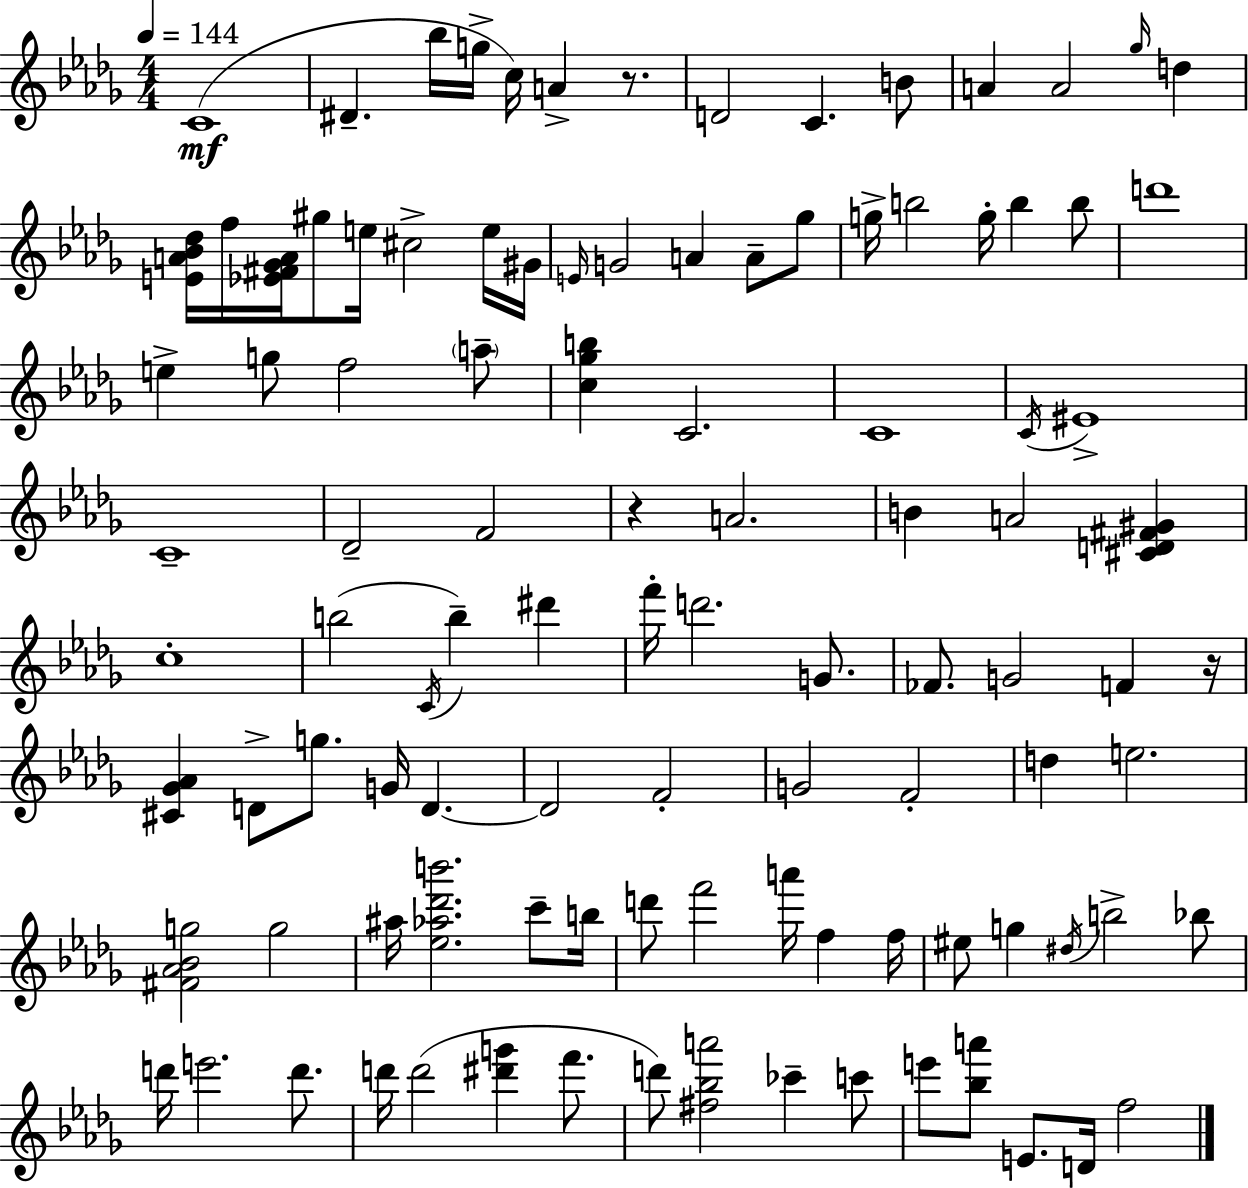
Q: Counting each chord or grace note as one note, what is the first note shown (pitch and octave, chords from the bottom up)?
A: C4